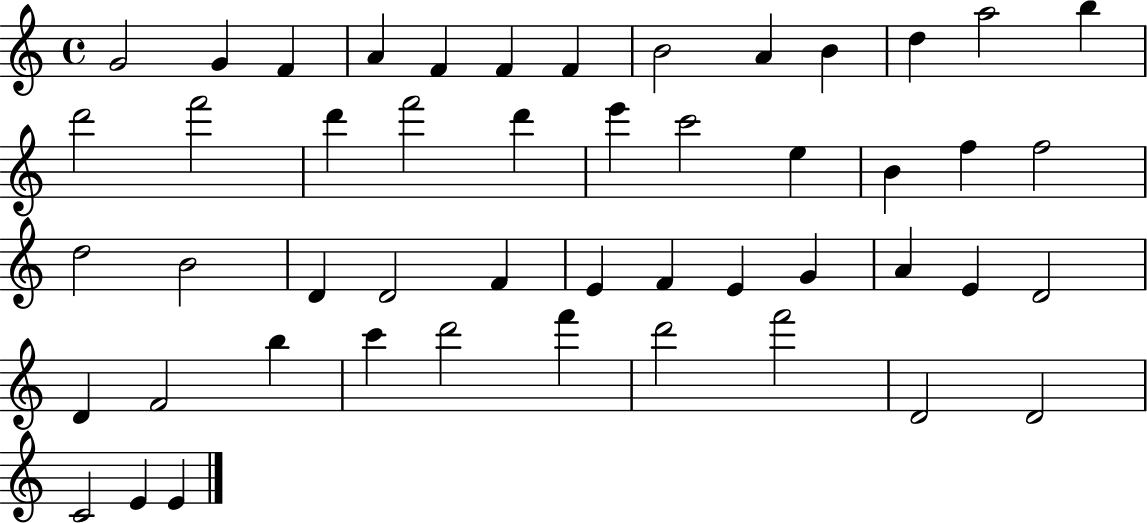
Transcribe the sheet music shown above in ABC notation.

X:1
T:
M:C
L:1/8
K:C
G4 G2 F2 | A2 F2 F2 F2 | B4 A2 B2 | d2 a4 b2 |
d'4 f'4 | d'2 f'4 d'2 | e'2 c'4 e2 | B2 f2 f4 |
d4 B4 | D2 D4 F2 | E2 F2 E2 G2 | A2 E2 D4 |
D2 F4 b2 | c'2 d'4 f'2 | d'4 f'4 | D4 D4 |
C4 E2 E2 |]